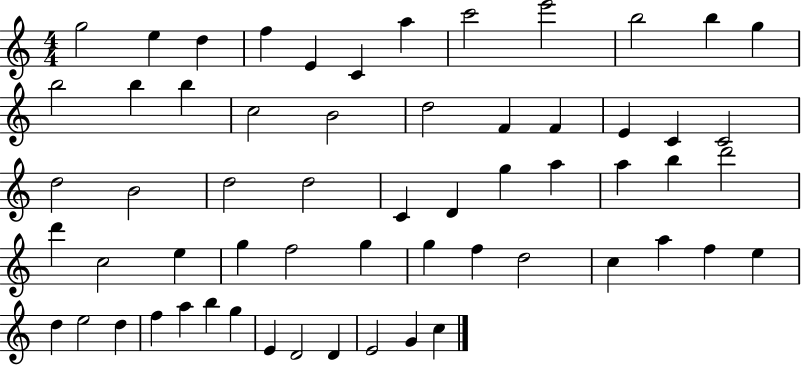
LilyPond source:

{
  \clef treble
  \numericTimeSignature
  \time 4/4
  \key c \major
  g''2 e''4 d''4 | f''4 e'4 c'4 a''4 | c'''2 e'''2 | b''2 b''4 g''4 | \break b''2 b''4 b''4 | c''2 b'2 | d''2 f'4 f'4 | e'4 c'4 c'2 | \break d''2 b'2 | d''2 d''2 | c'4 d'4 g''4 a''4 | a''4 b''4 d'''2 | \break d'''4 c''2 e''4 | g''4 f''2 g''4 | g''4 f''4 d''2 | c''4 a''4 f''4 e''4 | \break d''4 e''2 d''4 | f''4 a''4 b''4 g''4 | e'4 d'2 d'4 | e'2 g'4 c''4 | \break \bar "|."
}